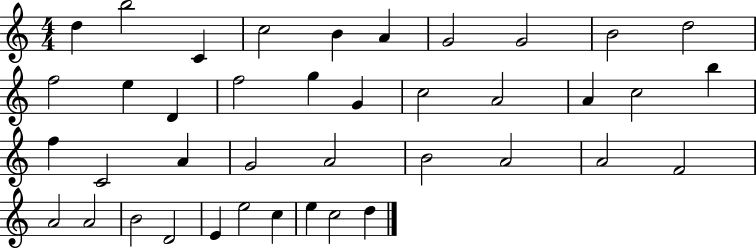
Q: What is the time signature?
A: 4/4